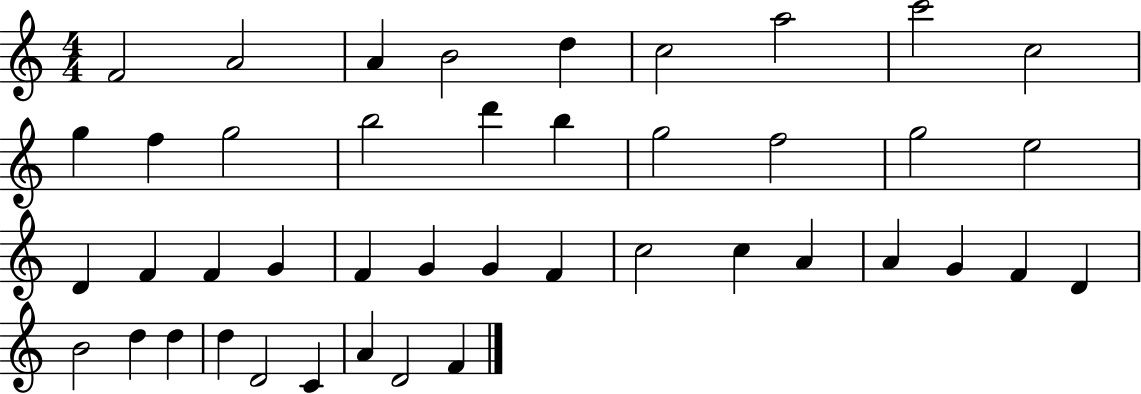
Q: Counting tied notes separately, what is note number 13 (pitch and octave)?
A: B5